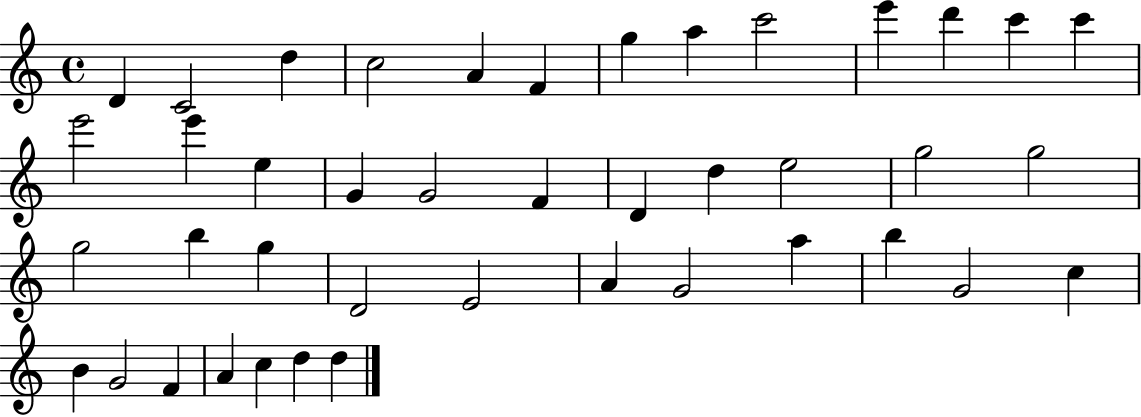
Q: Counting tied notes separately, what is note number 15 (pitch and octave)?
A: E6